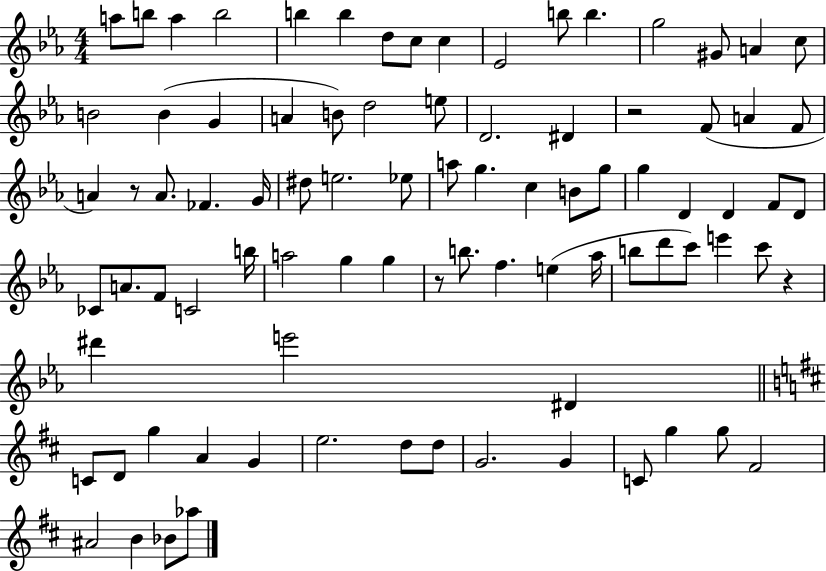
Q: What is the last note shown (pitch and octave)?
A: Ab5